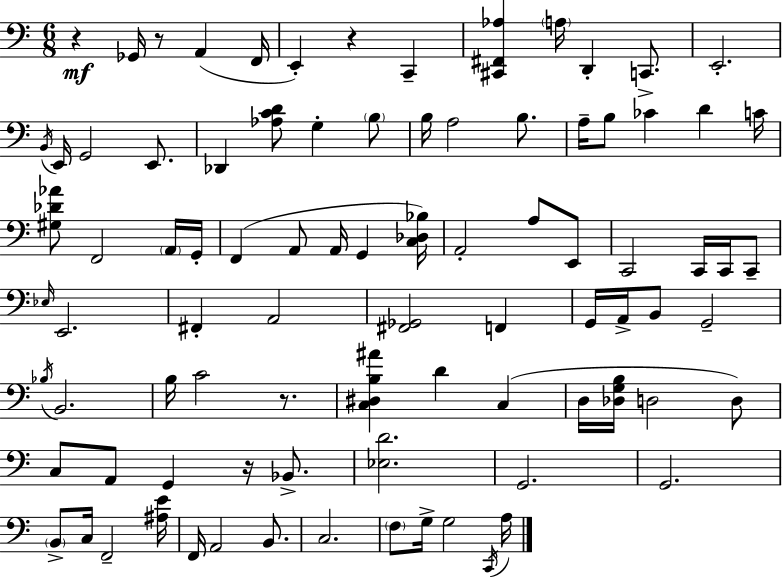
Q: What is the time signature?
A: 6/8